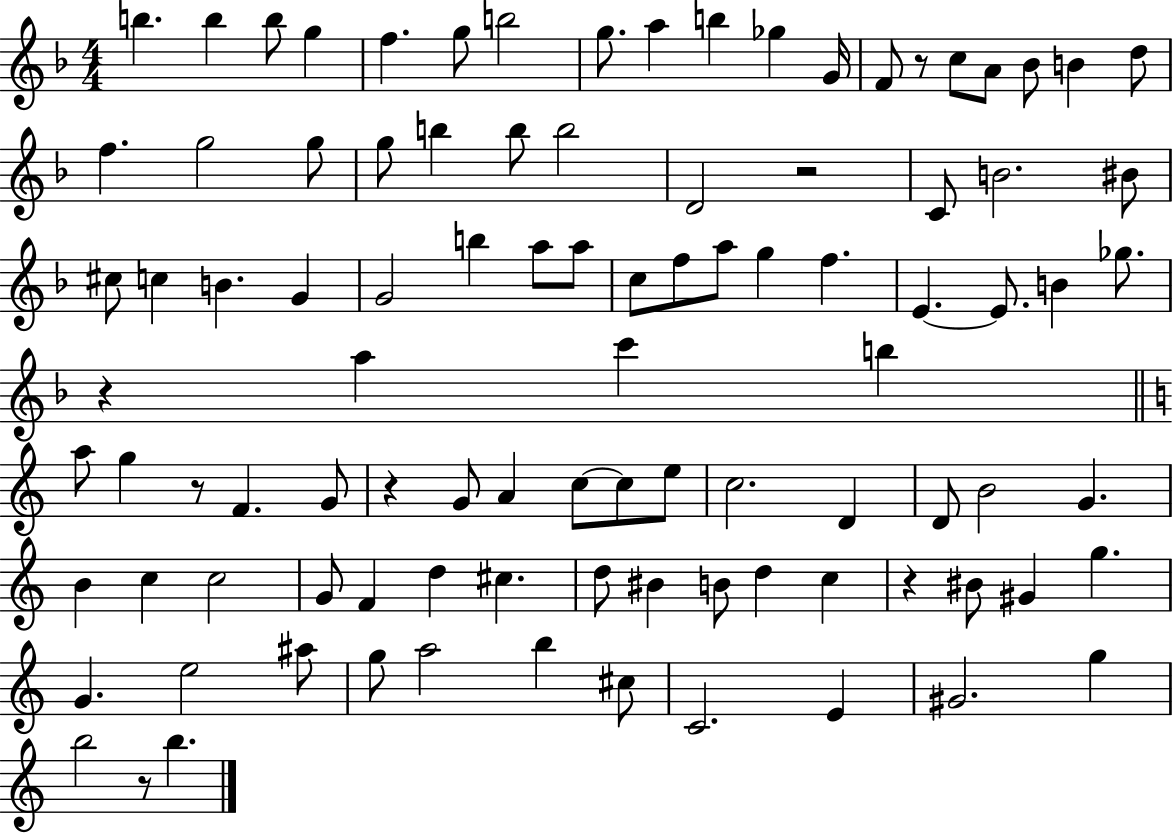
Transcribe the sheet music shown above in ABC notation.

X:1
T:
M:4/4
L:1/8
K:F
=b3 =b2 =b g2 | f3 g =b4 | g3/2 a2 =b2 _g2 =G/2 | F z c A B =B2 d |
f3 g4 g | g =b2 =b =b4 | D4 z4 | C =B6 ^B |
^c =c2 =B3 G2 | G4 =b2 a a | c f a g2 f3 | E3- E3/2 =B2 _g3/2 |
z2 a2 c'2 =b2 ||
K:Am
a g2 z F3 G | z2 G A2 c- c e | c6 D2 | D B4 G3 |
B2 c2 c4 | G F2 d2 ^c3 | d ^B2 =B d2 c2 | z2 ^B ^G2 =g3 |
G3 e4 ^a | g a4 b2 ^c | C6 E2 | ^G6 =g2 |
b4 z b3 |]